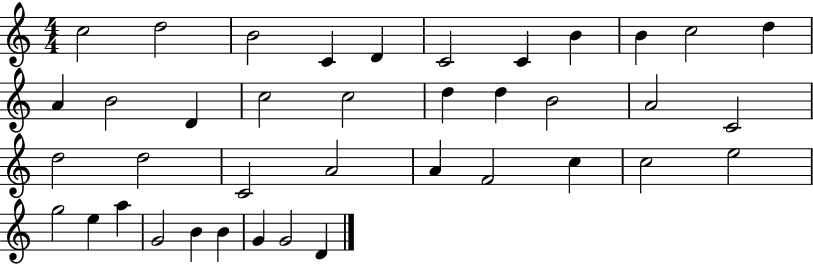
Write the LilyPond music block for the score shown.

{
  \clef treble
  \numericTimeSignature
  \time 4/4
  \key c \major
  c''2 d''2 | b'2 c'4 d'4 | c'2 c'4 b'4 | b'4 c''2 d''4 | \break a'4 b'2 d'4 | c''2 c''2 | d''4 d''4 b'2 | a'2 c'2 | \break d''2 d''2 | c'2 a'2 | a'4 f'2 c''4 | c''2 e''2 | \break g''2 e''4 a''4 | g'2 b'4 b'4 | g'4 g'2 d'4 | \bar "|."
}